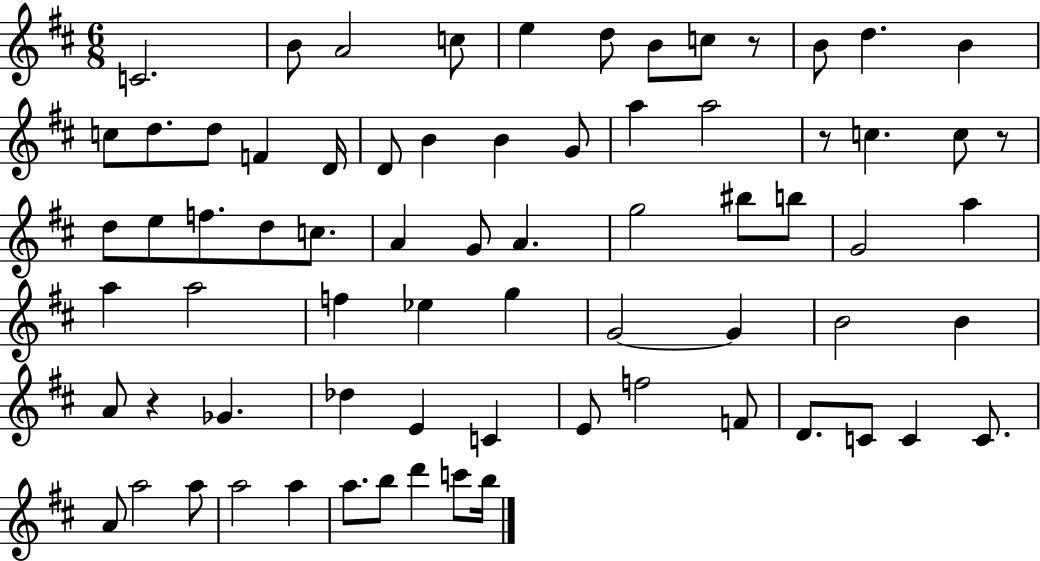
{
  \clef treble
  \numericTimeSignature
  \time 6/8
  \key d \major
  c'2. | b'8 a'2 c''8 | e''4 d''8 b'8 c''8 r8 | b'8 d''4. b'4 | \break c''8 d''8. d''8 f'4 d'16 | d'8 b'4 b'4 g'8 | a''4 a''2 | r8 c''4. c''8 r8 | \break d''8 e''8 f''8. d''8 c''8. | a'4 g'8 a'4. | g''2 bis''8 b''8 | g'2 a''4 | \break a''4 a''2 | f''4 ees''4 g''4 | g'2~ g'4 | b'2 b'4 | \break a'8 r4 ges'4. | des''4 e'4 c'4 | e'8 f''2 f'8 | d'8. c'8 c'4 c'8. | \break a'8 a''2 a''8 | a''2 a''4 | a''8. b''8 d'''4 c'''8 b''16 | \bar "|."
}